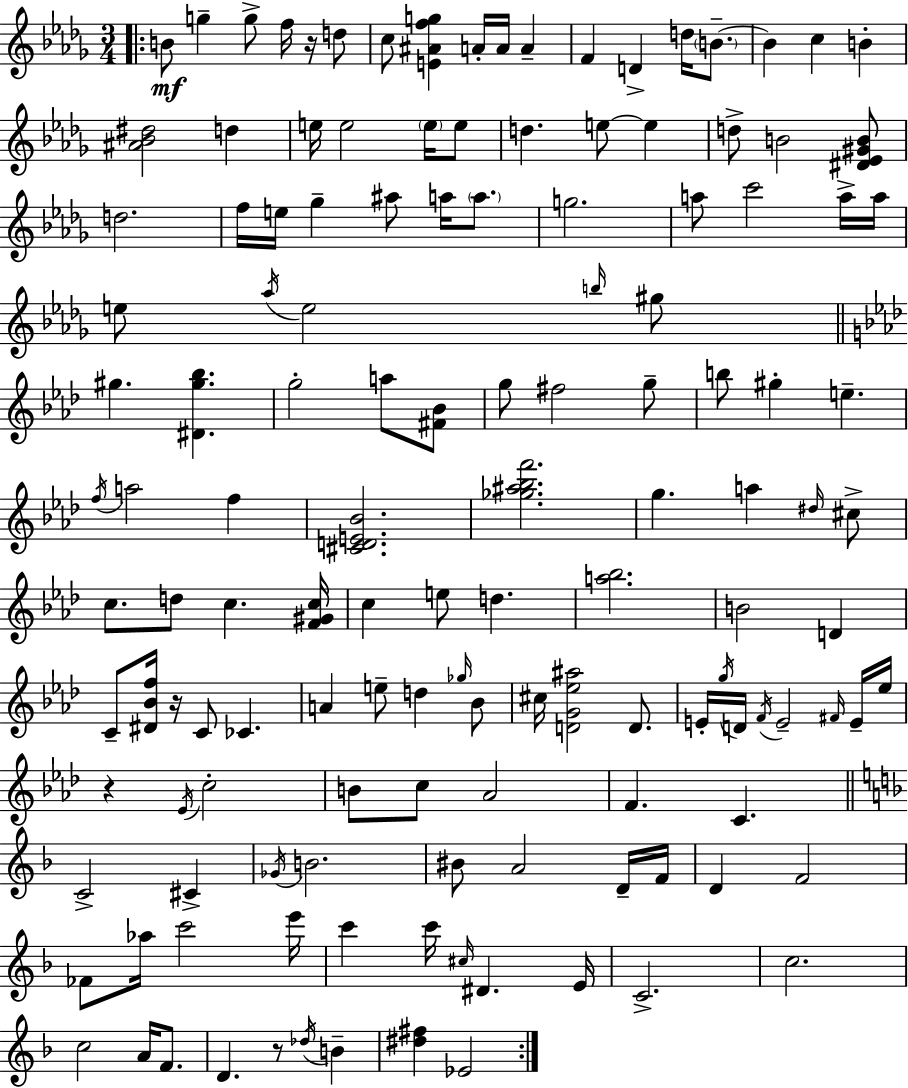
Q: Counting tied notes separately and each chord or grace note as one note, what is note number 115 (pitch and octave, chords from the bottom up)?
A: Ab5